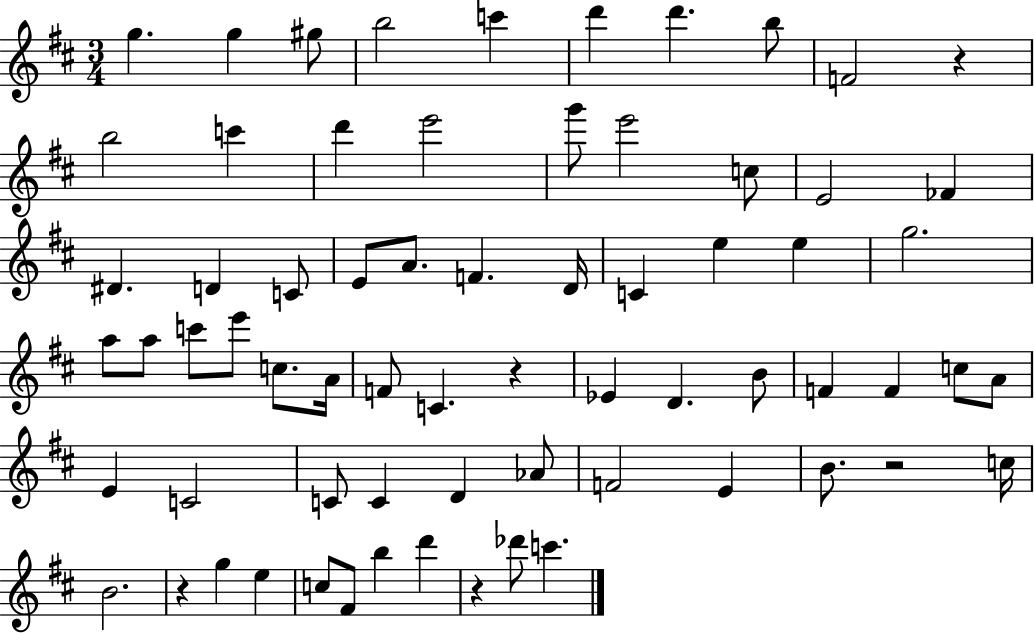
X:1
T:
M:3/4
L:1/8
K:D
g3 g2 ^g | b4 =c'2 | d'2 d'3 b | =F4 z2 |
b4 =c'2 | d'2 e'4 | g' e'4 =c | E4 _F2 |
^D3 =D2 =C | E A3/2 =F3 D/2 | =C2 e2 e2 | g6 |
a a =c' e' =c3/2 A/2 | =F =C3 z2 | _E2 D3 B | =F2 =F2 =c A |
E2 =C4 | =C =C2 D2 _A | =F4 E2 | B3/2 z4 =c/2 |
B6 | z2 g2 e2 | =c F b2 d'2 | z2 _d' =c'3 |]